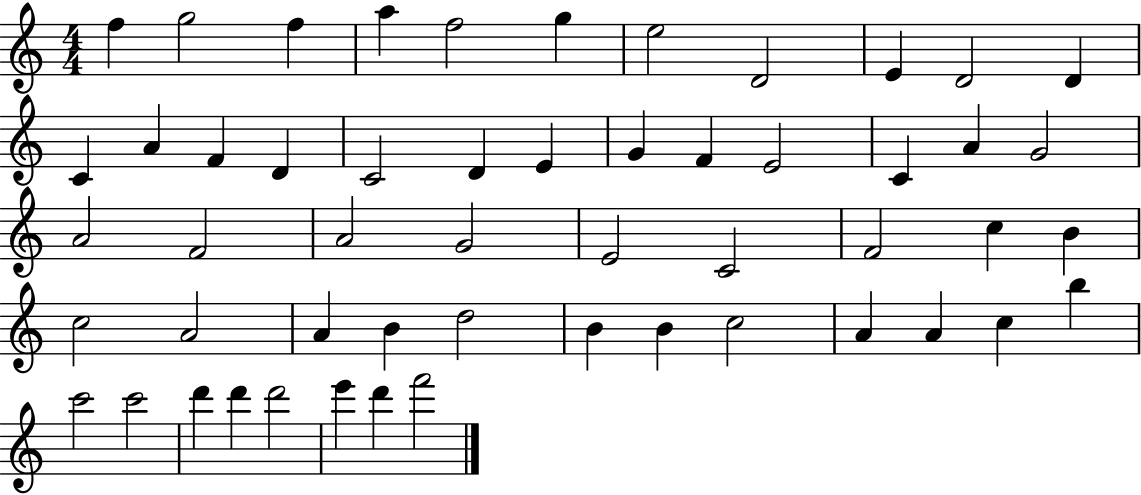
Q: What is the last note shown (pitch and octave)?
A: F6